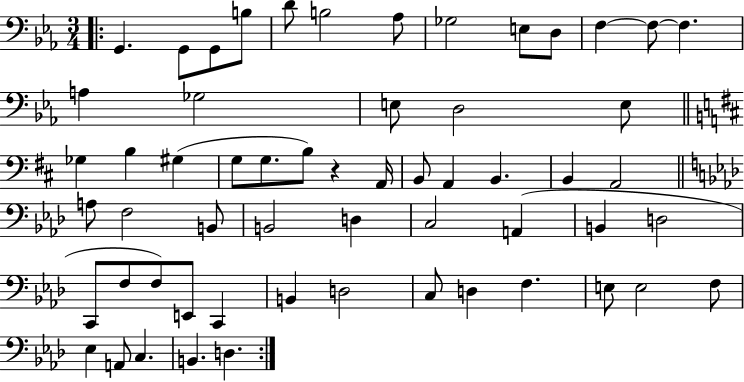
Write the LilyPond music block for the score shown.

{
  \clef bass
  \numericTimeSignature
  \time 3/4
  \key ees \major
  \repeat volta 2 { \bar ".|:" g,4. g,8 g,8 b8 | d'8 b2 aes8 | ges2 e8 d8 | f4~ f8~ f4. | \break a4 ges2 | e8 d2 e8 | \bar "||" \break \key b \minor ges4 b4 gis4( | g8 g8. b8) r4 a,16 | b,8 a,4 b,4. | b,4 a,2 | \break \bar "||" \break \key f \minor a8 f2 b,8 | b,2 d4 | c2 a,4( | b,4 d2 | \break c,8 f8 f8) e,8 c,4 | b,4 d2 | c8 d4 f4. | e8 e2 f8 | \break ees4 a,8 c4. | b,4. d4. | }
}